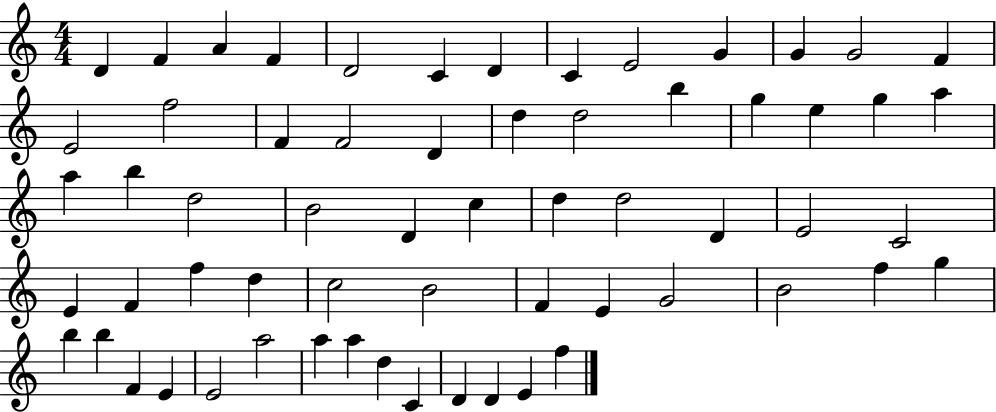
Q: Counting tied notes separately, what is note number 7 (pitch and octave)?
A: D4